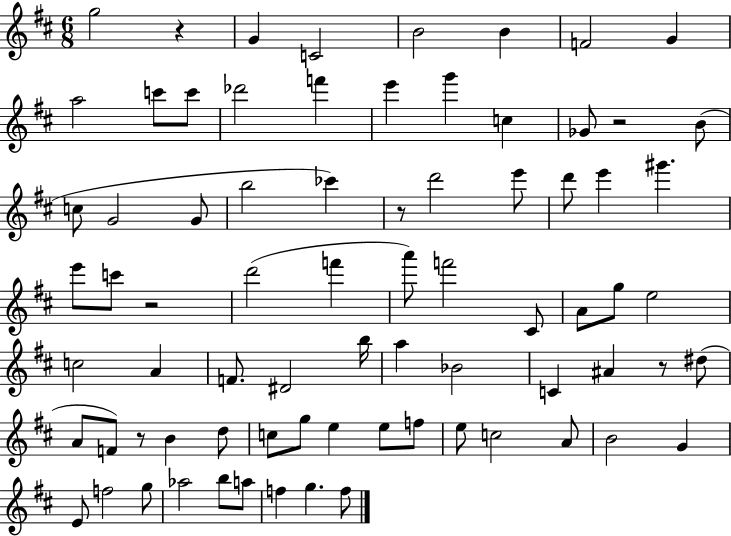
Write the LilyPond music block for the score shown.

{
  \clef treble
  \numericTimeSignature
  \time 6/8
  \key d \major
  g''2 r4 | g'4 c'2 | b'2 b'4 | f'2 g'4 | \break a''2 c'''8 c'''8 | des'''2 f'''4 | e'''4 g'''4 c''4 | ges'8 r2 b'8( | \break c''8 g'2 g'8 | b''2 ces'''4) | r8 d'''2 e'''8 | d'''8 e'''4 gis'''4. | \break e'''8 c'''8 r2 | d'''2( f'''4 | a'''8) f'''2 cis'8 | a'8 g''8 e''2 | \break c''2 a'4 | f'8. dis'2 b''16 | a''4 bes'2 | c'4 ais'4 r8 dis''8( | \break a'8 f'8) r8 b'4 d''8 | c''8 g''8 e''4 e''8 f''8 | e''8 c''2 a'8 | b'2 g'4 | \break e'8 f''2 g''8 | aes''2 b''8 a''8 | f''4 g''4. f''8 | \bar "|."
}